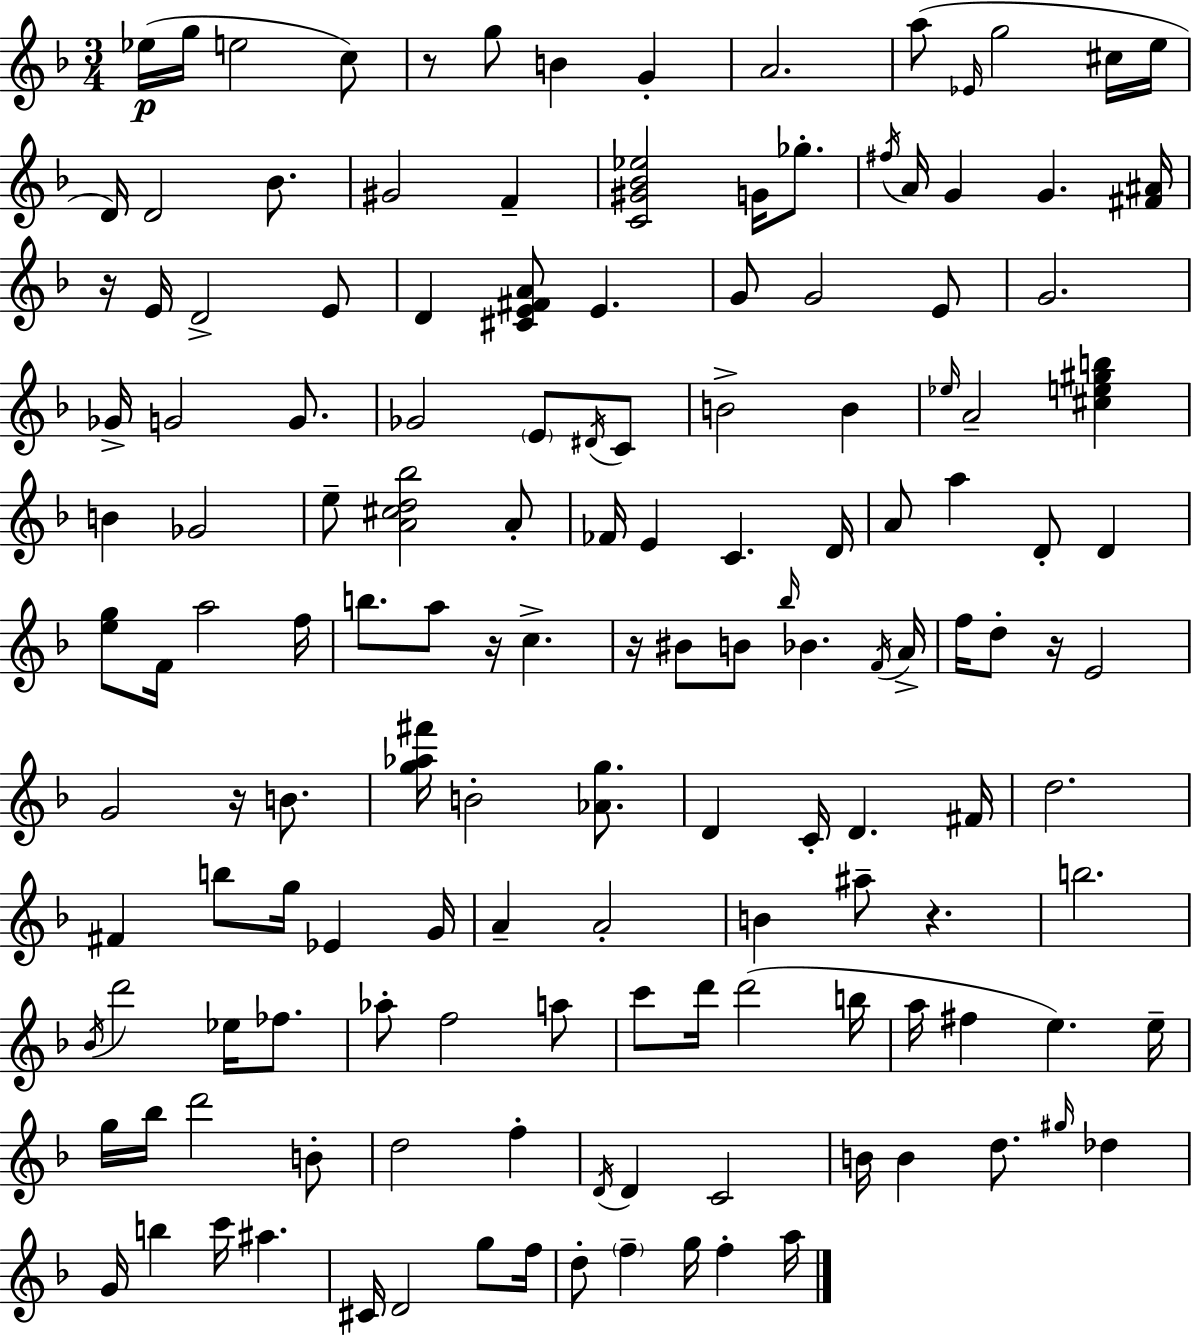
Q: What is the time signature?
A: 3/4